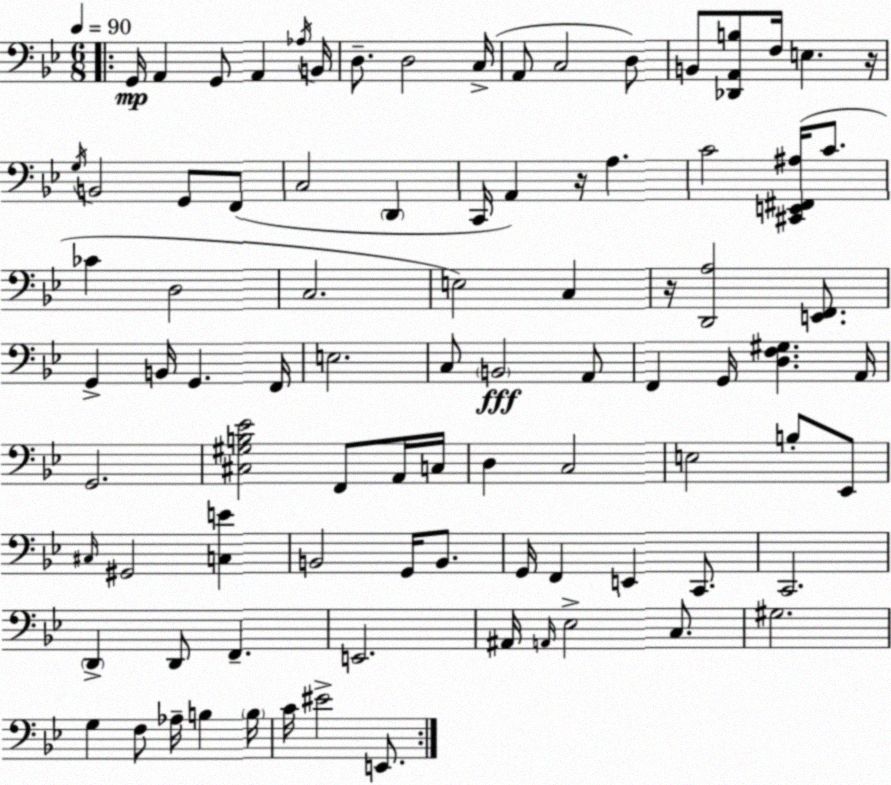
X:1
T:
M:6/8
L:1/8
Q:1/4=90
K:Bb clef=bass
|: !mp!G,,/2 A,,2 G,, A,,2 {/_A,/2} =B,,/2 | !tenuto!D,3/2 D,4 (!accent!C,/2 | A,, C,4 D,) | =B,, [_D,,A,,=B,] F,/2 =E,3 z/2 |
{/G,/2} =B,,4 G,, (F,, | C,4 D,,2 | C,,/2 A,,2) z/2 A,3 | C4 ([^C,,=E,,^F,,^A,]/2 =C3/2 |
_C2 D,4 | C,6 | =E,4) C,2 | z/2 [D,,A,]4 [=E,,F,,]3/2 |
!accent!G,,2 =B,,/2 G,,3 F,,/2 | =E,6 | C, !fff!=B,,4 A,, | F,,2 G,,/2 [D,F,^G,]3 A,,/2 |
G,,6 | [^C,^G,=B,E]4 F,, A,,/2 =C,/2 | D,2 C,4 | =E,4 .=B, _E,, |
{^C,/2} ^G,,4 [=C,=E]2 | =B,,4 G,,/2 =B,,3/2 | G,,/2 F,,2 =E,,2 C,,3/2 | C,,6 |
!accent!D,,2 D,, !tenuto!F,,3 | =E,,6 | ^A,,/2 {=A,,/2} !accent!E,4 C,3/2 | ^G,6 |
G,2 F, !tenuto!_A,/2 =B,2 =B,/2 | C/2 !accent!^E4 =E,,3/2 :|